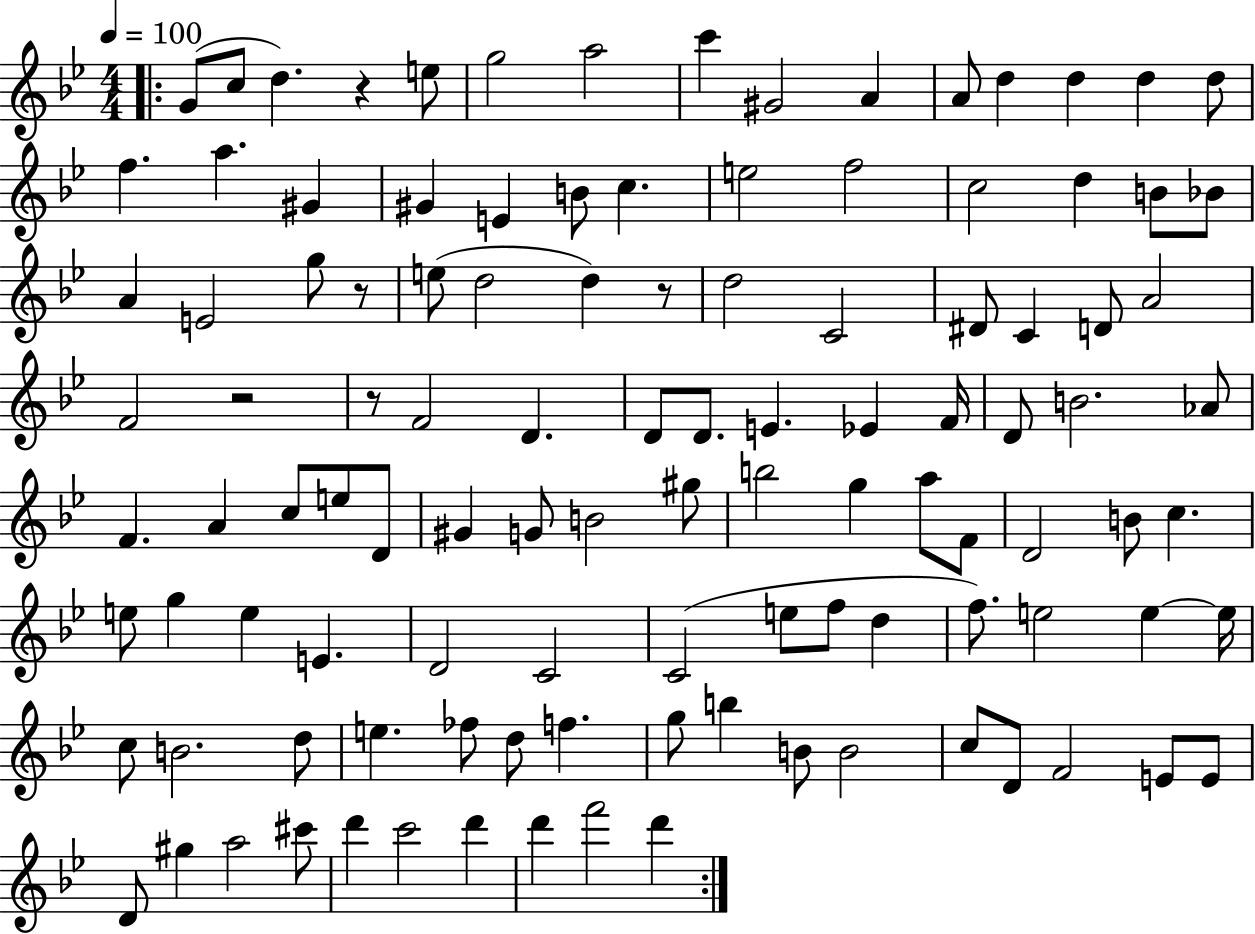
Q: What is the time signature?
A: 4/4